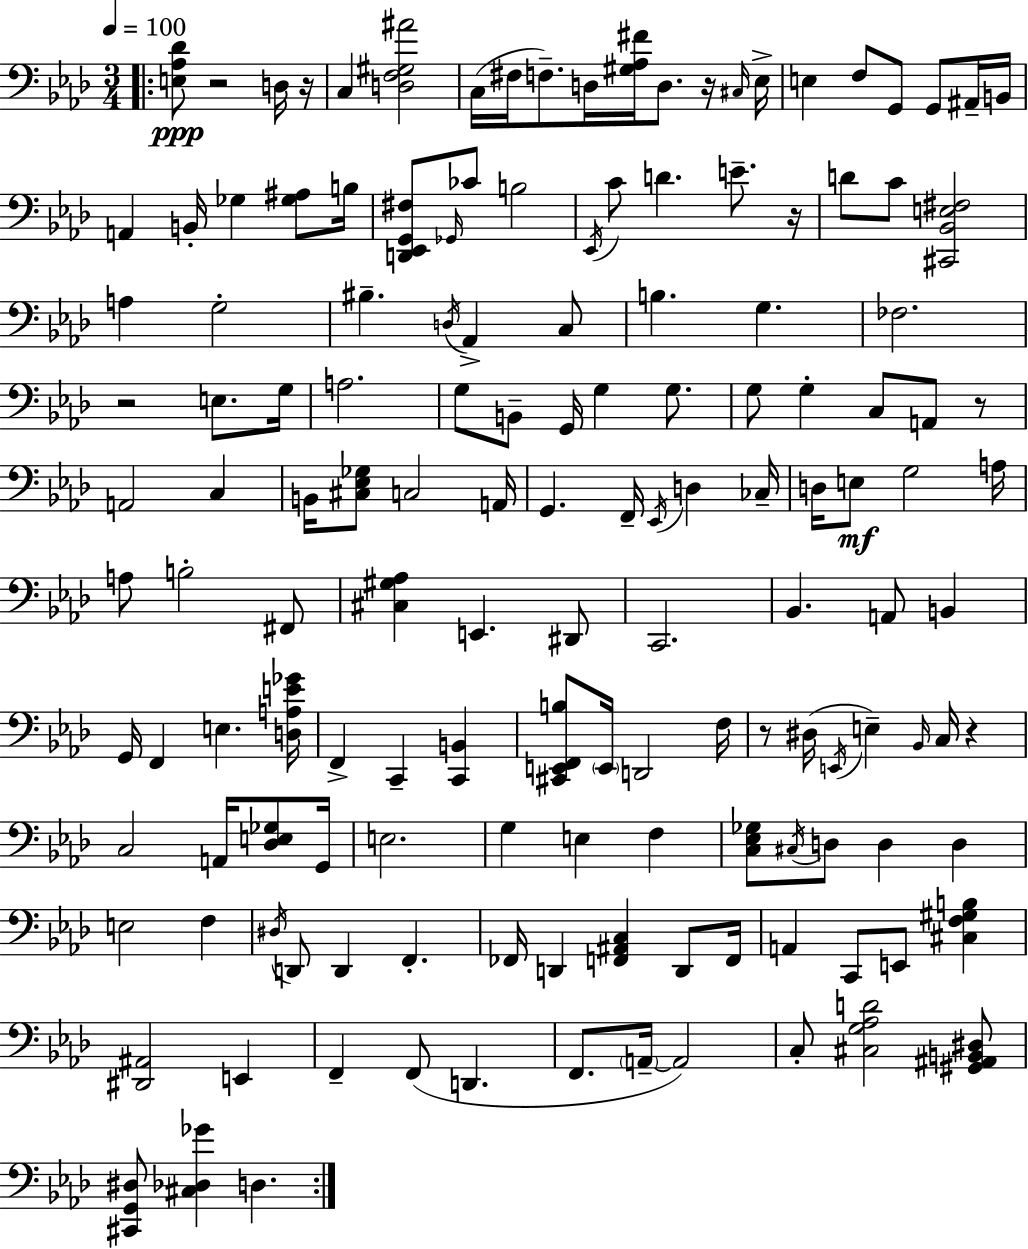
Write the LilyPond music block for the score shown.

{
  \clef bass
  \numericTimeSignature
  \time 3/4
  \key f \minor
  \tempo 4 = 100
  \repeat volta 2 { \bar ".|:" <e aes des'>8\ppp r2 d16 r16 | c4 <d f gis ais'>2 | c16( fis16 f8.--) d16 <gis aes fis'>16 d8. r16 \grace { cis16 } ees16-> | e4 f8 g,8 g,8 ais,16-- b,16 | \break a,4 b,16-. ges4 <ges ais>8 b16 | <d, ees, g, fis>8 \grace { ges,16 } ces'8 b2 | \acciaccatura { ees,16 } c'8 d'4. e'8.-- r16 | d'8 c'8 <cis, bes, e fis>2 | \break a4 g2-. | bis4.-- \acciaccatura { d16 } aes,4-> c8 | b4. g4. | fes2. | \break r2 e8. g16 | a2. | g8 b,8-- g,16 g4 g8. | g8 g4-. c8 a,8 r8 | \break a,2 c4 | b,16 <cis ees ges>8 c2 a,16 | g,4. f,16-- \acciaccatura { ees,16 } d4 ces16-- | d16 e8\mf g2 a16 | \break a8 b2-. fis,8 | <cis gis aes>4 e,4. dis,8 | c,2. | bes,4. a,8 b,4 | \break g,16 f,4 e4. <d a e' ges'>16 | f,4-> c,4-- <c, b,>4 | <cis, e, f, b>8 \parenthesize e,16 d,2 f16 | r8 dis16( \acciaccatura { e,16 } e4--) \grace { bes,16 } c16 r4 | \break c2 a,16 <des e ges>8 g,16 | e2. | g4 e4 f4 | <c ees ges>8 \acciaccatura { cis16 } d8 d4 d4 | \break e2 f4 | \acciaccatura { dis16 } d,8 d,4 f,4.-. | fes,16 d,4 <f, ais, c>4 d,8 f,16 | a,4 c,8 e,8 <cis f gis b>4 | \break <dis, ais,>2 e,4 | f,4-- f,8( d,4. | f,8. \parenthesize a,16--~ a,2) | c8-. <cis g aes d'>2 <gis, ais, b, dis>8 | \break <cis, g, dis>8 <cis des ges'>4 d4. | }
}